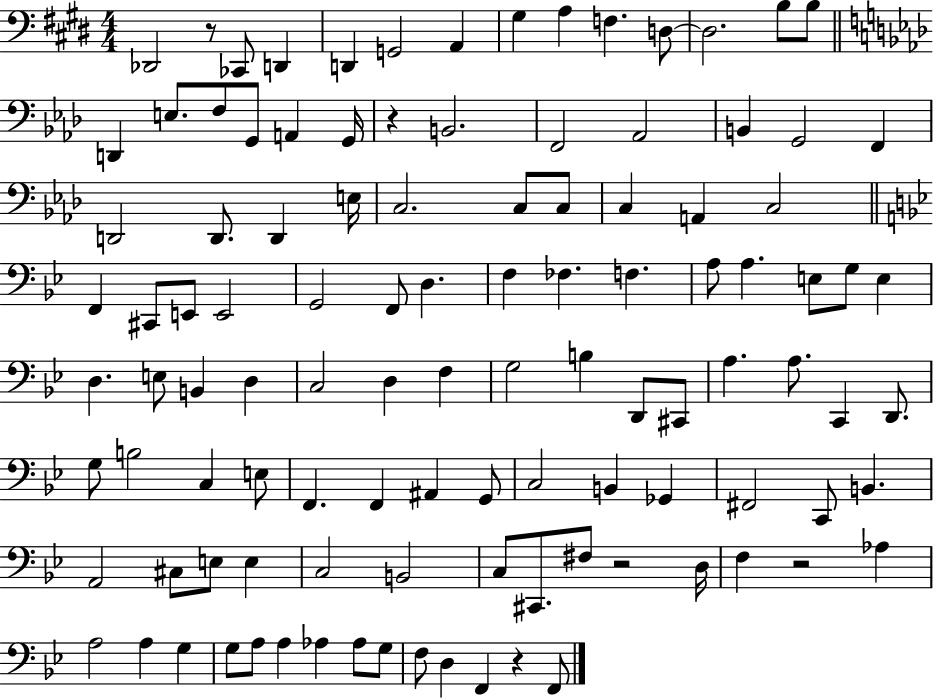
Db2/h R/e Cb2/e D2/q D2/q G2/h A2/q G#3/q A3/q F3/q. D3/e D3/h. B3/e B3/e D2/q E3/e. F3/e G2/e A2/q G2/s R/q B2/h. F2/h Ab2/h B2/q G2/h F2/q D2/h D2/e. D2/q E3/s C3/h. C3/e C3/e C3/q A2/q C3/h F2/q C#2/e E2/e E2/h G2/h F2/e D3/q. F3/q Fb3/q. F3/q. A3/e A3/q. E3/e G3/e E3/q D3/q. E3/e B2/q D3/q C3/h D3/q F3/q G3/h B3/q D2/e C#2/e A3/q. A3/e. C2/q D2/e. G3/e B3/h C3/q E3/e F2/q. F2/q A#2/q G2/e C3/h B2/q Gb2/q F#2/h C2/e B2/q. A2/h C#3/e E3/e E3/q C3/h B2/h C3/e C#2/e. F#3/e R/h D3/s F3/q R/h Ab3/q A3/h A3/q G3/q G3/e A3/e A3/q Ab3/q Ab3/e G3/e F3/e D3/q F2/q R/q F2/e